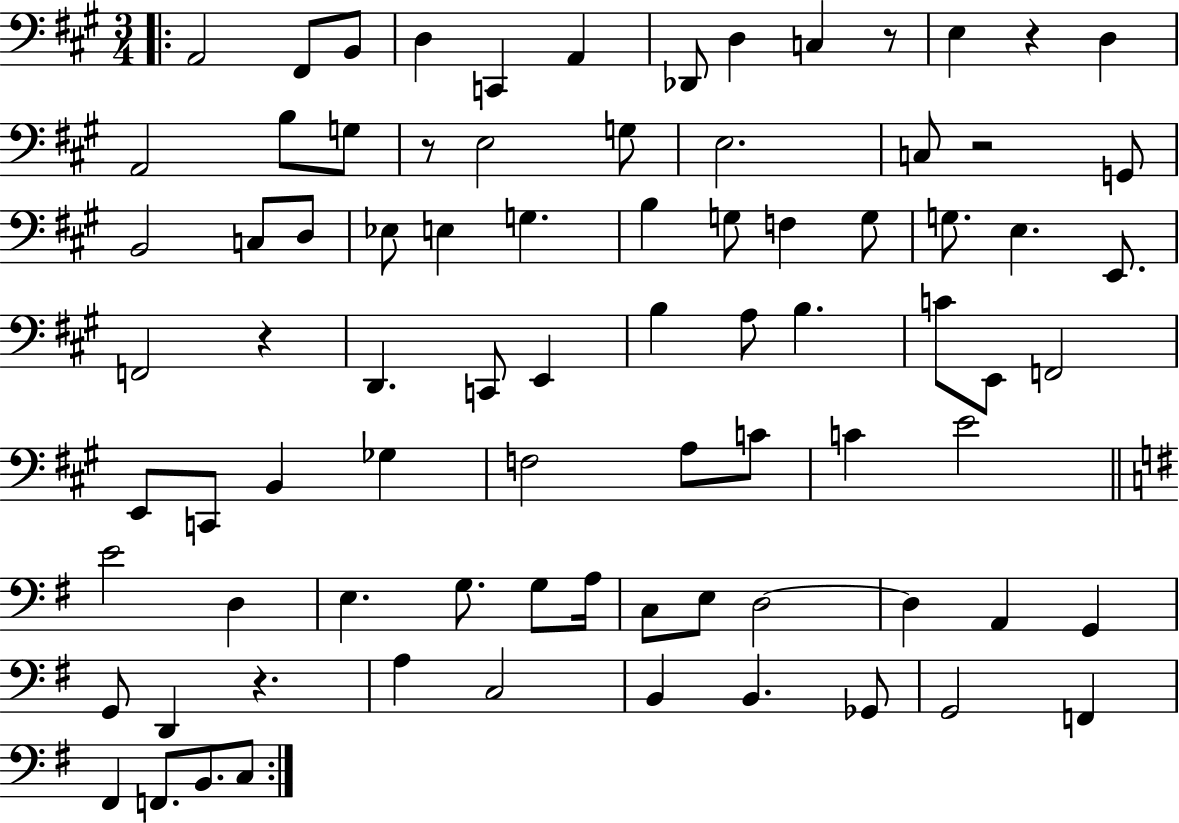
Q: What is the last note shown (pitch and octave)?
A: C3